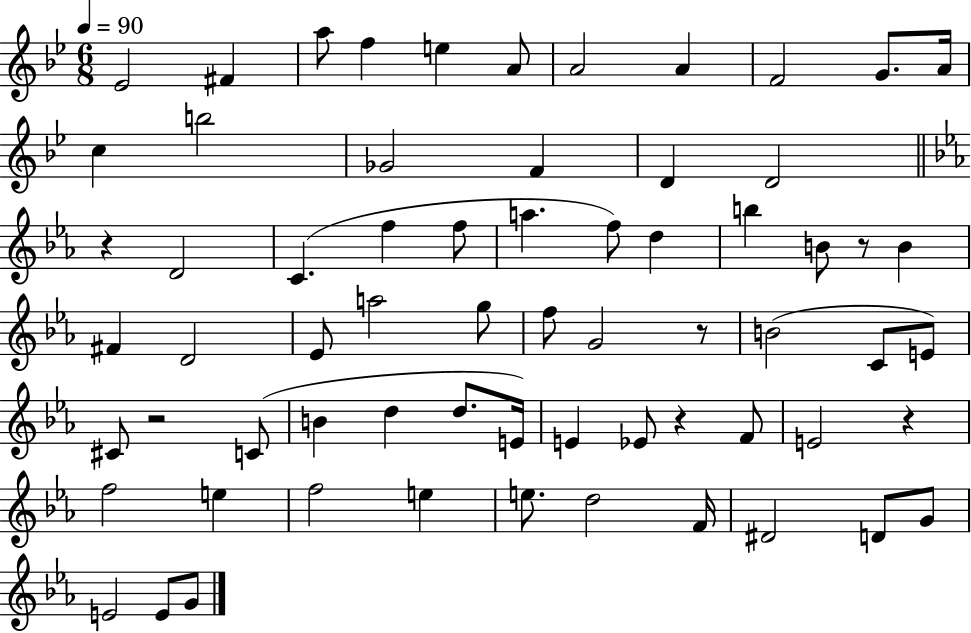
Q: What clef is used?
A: treble